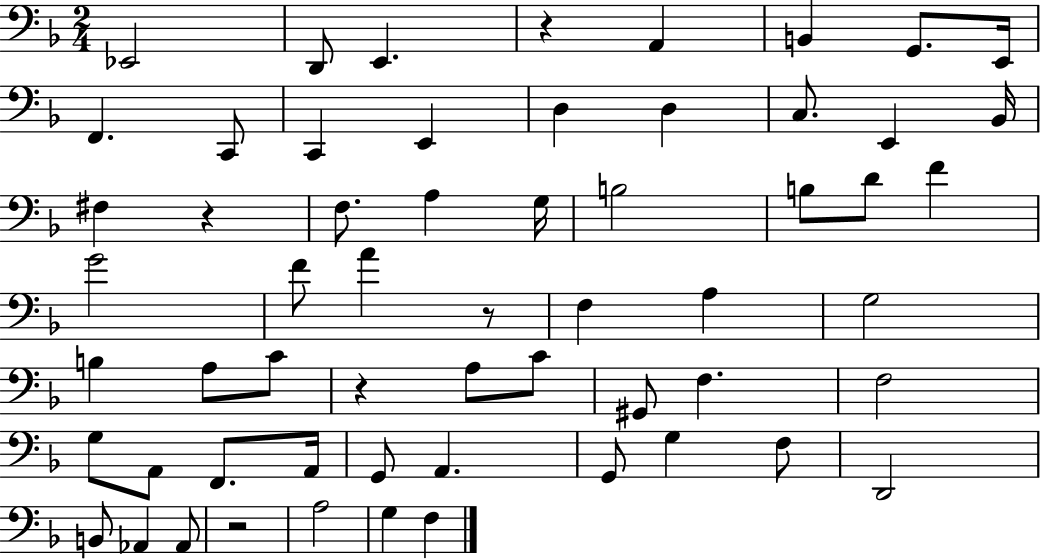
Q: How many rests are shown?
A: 5